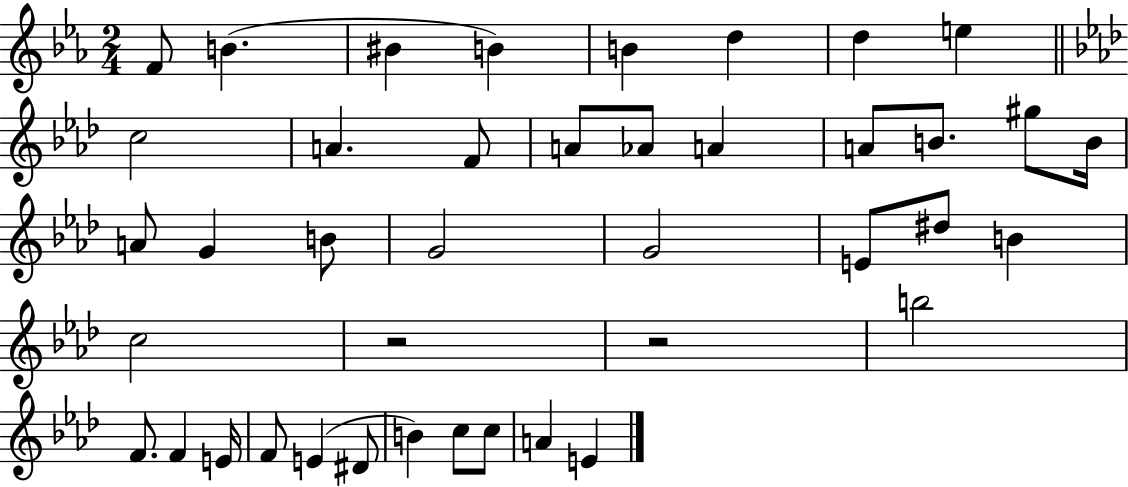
{
  \clef treble
  \numericTimeSignature
  \time 2/4
  \key ees \major
  f'8 b'4.( | bis'4 b'4) | b'4 d''4 | d''4 e''4 | \break \bar "||" \break \key f \minor c''2 | a'4. f'8 | a'8 aes'8 a'4 | a'8 b'8. gis''8 b'16 | \break a'8 g'4 b'8 | g'2 | g'2 | e'8 dis''8 b'4 | \break c''2 | r2 | r2 | b''2 | \break f'8. f'4 e'16 | f'8 e'4( dis'8 | b'4) c''8 c''8 | a'4 e'4 | \break \bar "|."
}